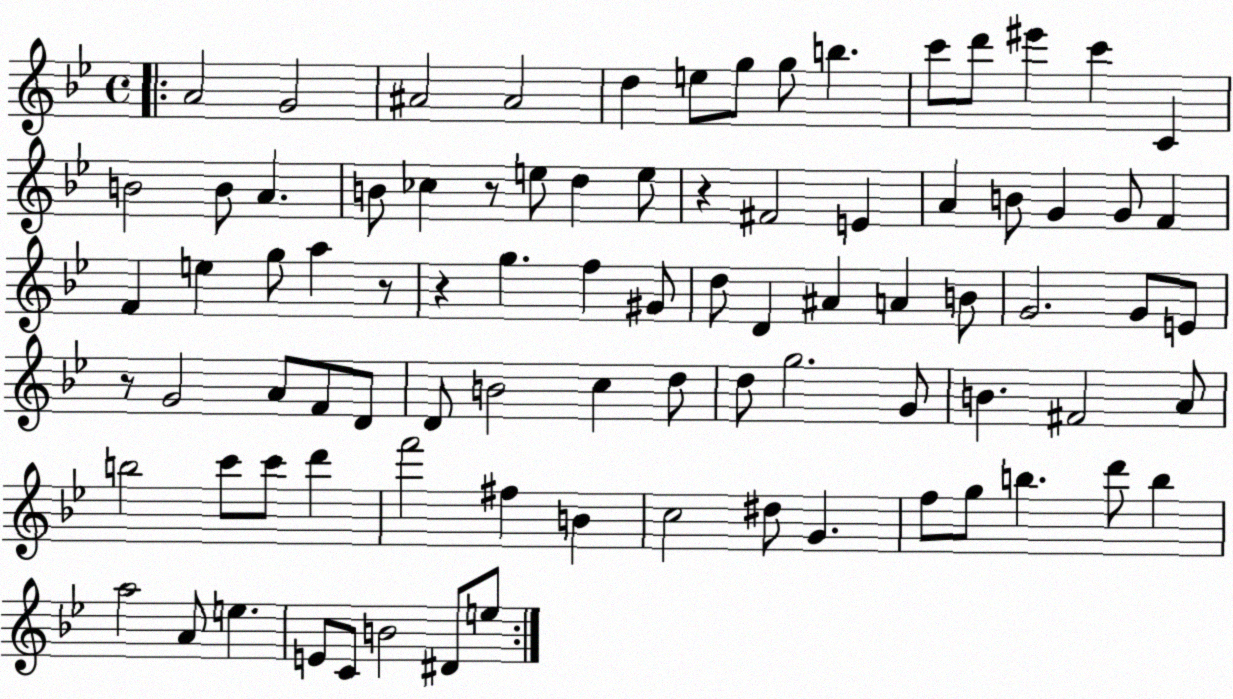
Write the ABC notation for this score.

X:1
T:
M:C
L:1/8
K:Bb
|: A4 G4 | ^A4 ^A4 | d2 =e g g =b3 | c' d' ^e'2 c'2 C2 |
=B4 =B A3 | =B _c2 z =e d2 =e | z2 ^F4 =E2 | A2 =B G2 G F2 |
F2 =e2 g a2 z | z2 g3 f2 ^G | d D2 ^A2 =A2 =B | G6 G =E |
z G4 A F D | D =B4 c2 d | d g6 G | =B3 ^F4 A |
=b4 c' c' d'2 | f'4 ^f2 =B2 | c4 ^d G3 | f g =b3 d' =b2 |
a4 A =e3 | =E C =B4 ^D =e :|